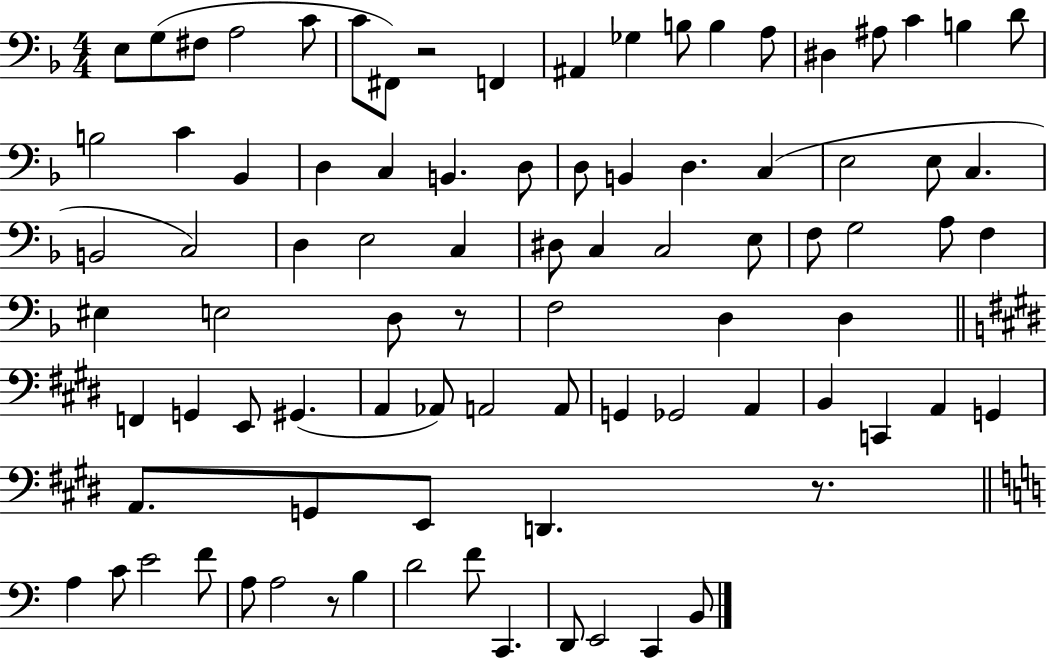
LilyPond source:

{
  \clef bass
  \numericTimeSignature
  \time 4/4
  \key f \major
  e8 g8( fis8 a2 c'8 | c'8 fis,8) r2 f,4 | ais,4 ges4 b8 b4 a8 | dis4 ais8 c'4 b4 d'8 | \break b2 c'4 bes,4 | d4 c4 b,4. d8 | d8 b,4 d4. c4( | e2 e8 c4. | \break b,2 c2) | d4 e2 c4 | dis8 c4 c2 e8 | f8 g2 a8 f4 | \break eis4 e2 d8 r8 | f2 d4 d4 | \bar "||" \break \key e \major f,4 g,4 e,8 gis,4.( | a,4 aes,8) a,2 a,8 | g,4 ges,2 a,4 | b,4 c,4 a,4 g,4 | \break a,8. g,8 e,8 d,4. r8. | \bar "||" \break \key c \major a4 c'8 e'2 f'8 | a8 a2 r8 b4 | d'2 f'8 c,4. | d,8 e,2 c,4 b,8 | \break \bar "|."
}